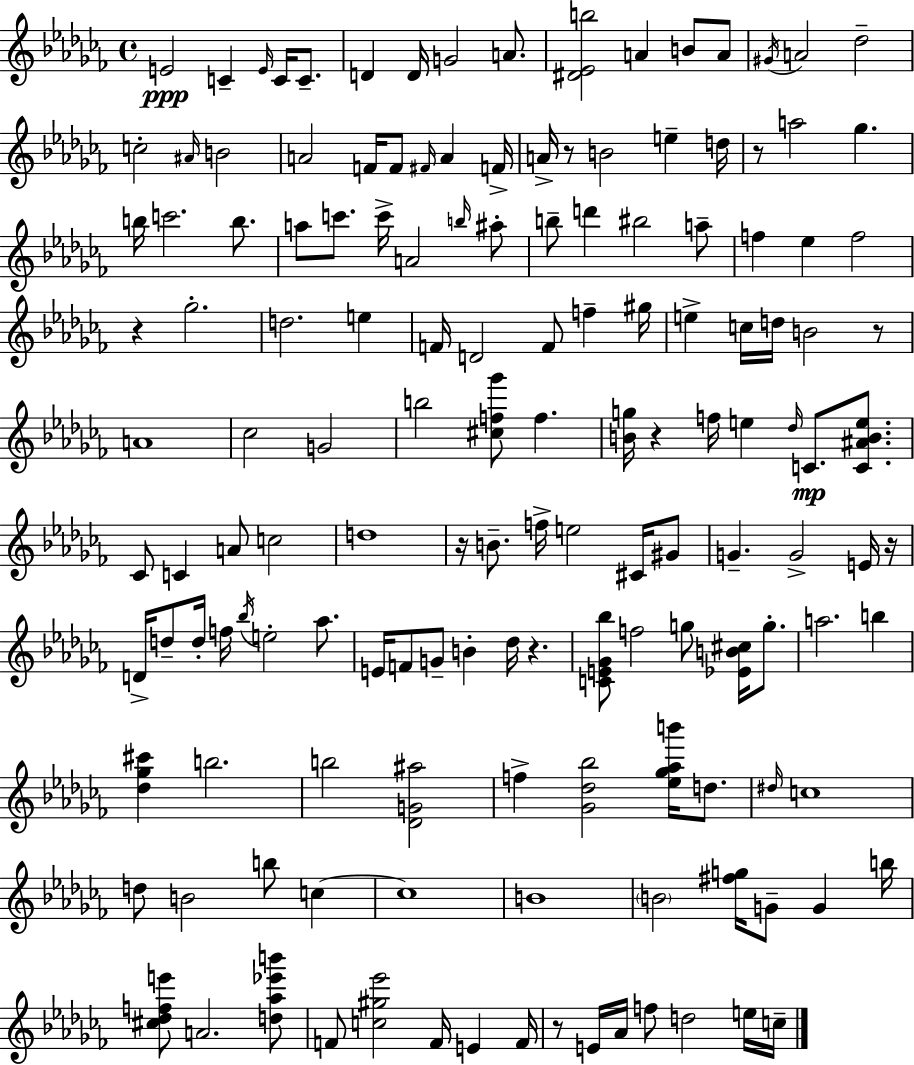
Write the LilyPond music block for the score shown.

{
  \clef treble
  \time 4/4
  \defaultTimeSignature
  \key aes \minor
  e'2\ppp c'4-- \grace { e'16 } c'16 c'8.-- | d'4 d'16 g'2 a'8. | <dis' ees' b''>2 a'4 b'8 a'8 | \acciaccatura { gis'16 } a'2 des''2-- | \break c''2-. \grace { ais'16 } b'2 | a'2 f'16 f'8 \grace { fis'16 } a'4 f'16-> | a'16-> r8 b'2 e''4-- d''16 | r8 a''2 ges''4. | \break b''16 c'''2. b''8. | a''8 c'''8. c'''16-> a'2 \grace { b''16 } ais''8-. | b''8-- d'''4 bis''2 a''8-- | f''4 ees''4 f''2 | \break r4 ges''2.-. | d''2. e''4 | f'16 d'2 f'8 f''4-- gis''16 | e''4-> c''16 d''16 b'2 r8 | \break a'1 | ces''2 g'2 | b''2 <cis'' f'' ges'''>8 f''4. | <b' g''>16 r4 f''16 e''4 \grace { des''16 }\mp c'8. <c' ais' b' e''>8. | \break ces'8 c'4 a'8 c''2 | d''1 | r16 b'8.-- f''16-> e''2 cis'16 gis'8 | g'4.-- g'2-> e'16 r16 | \break d'16-> d''8-- d''16-. f''16 \acciaccatura { bes''16 } e''2-. aes''8. | e'16 f'8 g'8-- b'4-. des''16 r4. | <c' e' ges' bes''>8 f''2 g''8 <ees' b' cis''>16 g''8.-. | a''2. b''4 | \break <des'' ges'' cis'''>4 b''2. | b''2 <des' g' ais''>2 | f''4-> <ges' des'' bes''>2 <ees'' ges'' aes'' b'''>16 d''8. | \grace { dis''16 } c''1 | \break d''8 b'2 b''8 c''4~ | c''1 | b'1 | \parenthesize b'2 <fis'' g''>16 g'8-- g'4 b''16 | \break <cis'' des'' f'' e'''>8 a'2. <d'' aes'' ees''' b'''>8 | f'8 <c'' gis'' ees'''>2 f'16 e'4 f'16 | r8 e'16 aes'16 f''8 d''2 e''16 c''16-- | \bar "|."
}